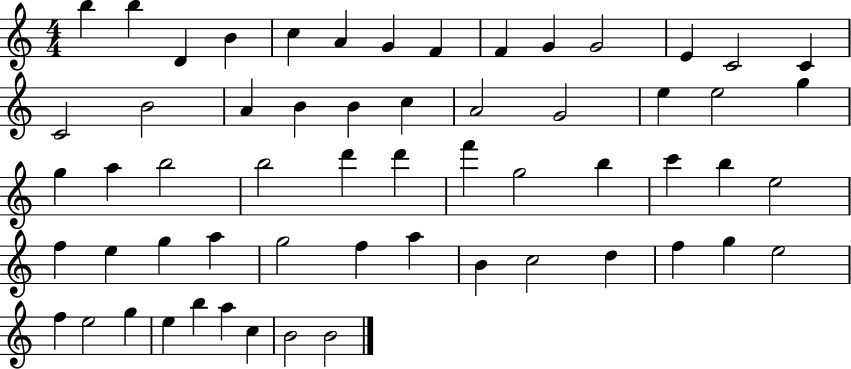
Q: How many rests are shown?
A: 0